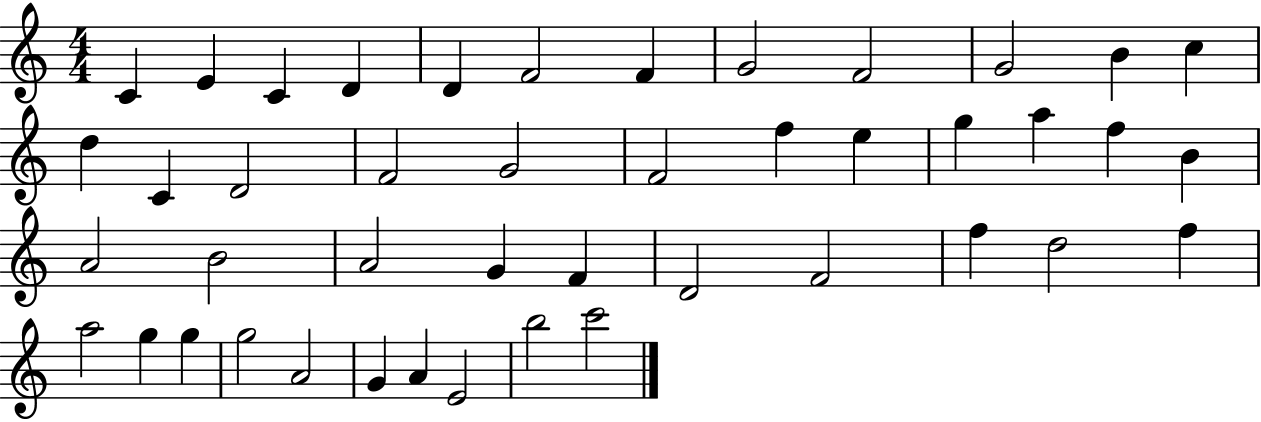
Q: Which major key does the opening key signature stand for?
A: C major